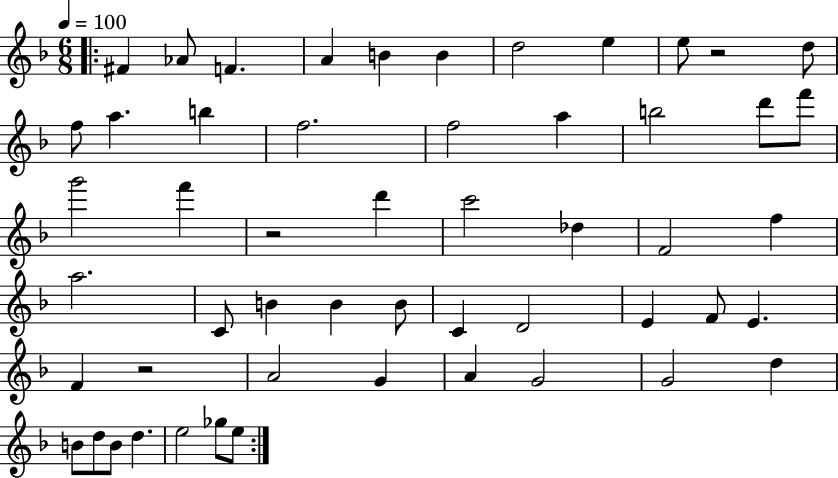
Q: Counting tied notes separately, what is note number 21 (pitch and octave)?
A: F6